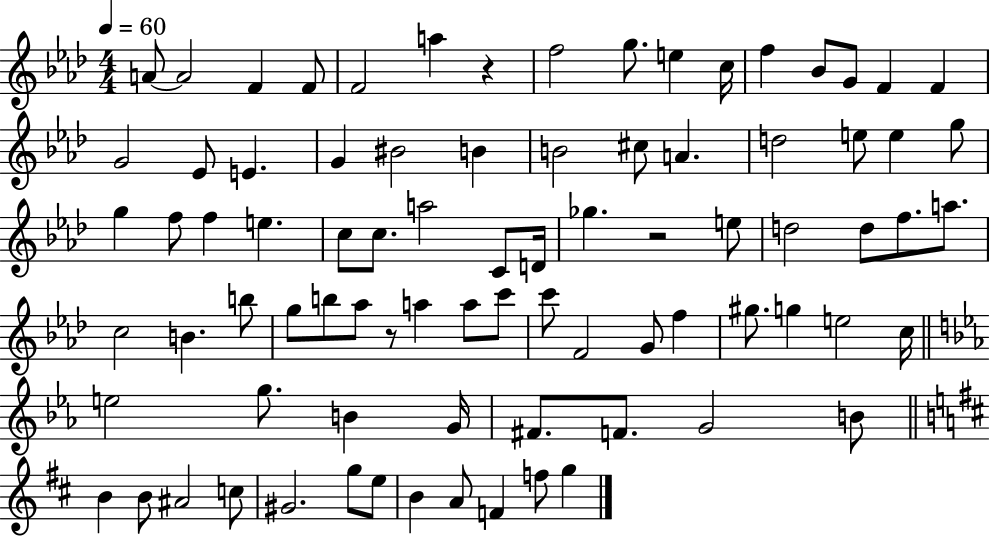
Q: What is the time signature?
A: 4/4